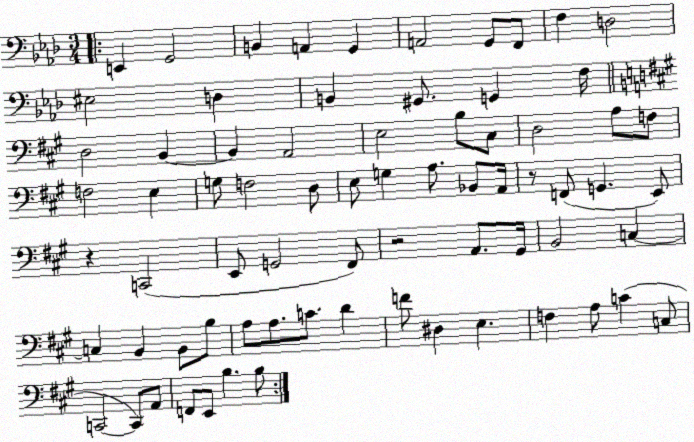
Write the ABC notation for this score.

X:1
T:
M:3/4
L:1/8
K:Ab clef=bass
|: =E,,2 G,,4 | =B,,2 =A,,2 G,,2 | =A,,4 G,, F,, | F,2 =D,4 |
^E,4 =D,2 | =B,,2 ^G,,3/2 =G,,2 F,/2 ||
K:A clef=bass
D,4 B,,2- | B,,2 A,,4 | E,4 B, C, | D,4 A, =F, |
=F,4 E,2 | =G, =F,4 D, | E, =G,2 A,3/2 _B,, A,,/2 | z (=F,, =G,,3 E,,) |
z2 (=C,,4 | E,, =G,,4 F,,) | z4 A,,3/2 G,,/2 | B,,4 =C,2- |
=C,2 B,,2 B,, B, | A, A,3/2 =C3/2 D2 | =F ^D,2 E,3 | =F,2 A, (=C2 =C, |
=C,,4- =C,,) A,, | =F,, E,, B,3 B, :|